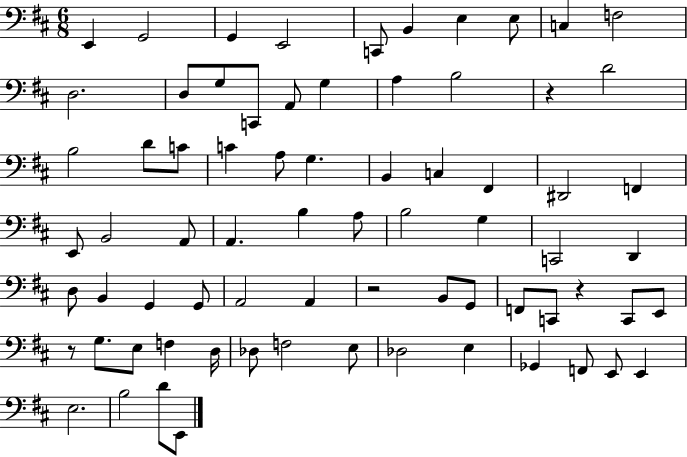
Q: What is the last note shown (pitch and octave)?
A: E2